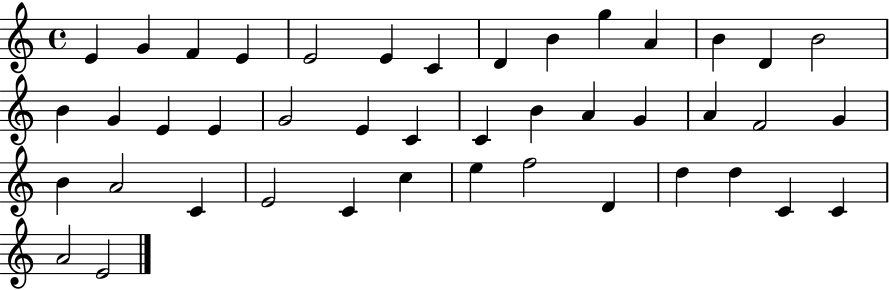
X:1
T:
M:C
L:1/8
K:C
E2 G2 F2 E2 | E4 E2 C2 | D2 B2 g2 A2 | B2 D2 B4 |
B2 G2 E2 E2 | G4 E2 C2 | C2 B2 A2 G2 | A2 F4 G2 |
B2 A4 C2 | E4 C2 c2 | e2 f4 D2 | d2 d2 C2 C2 |
A4 E4 |]